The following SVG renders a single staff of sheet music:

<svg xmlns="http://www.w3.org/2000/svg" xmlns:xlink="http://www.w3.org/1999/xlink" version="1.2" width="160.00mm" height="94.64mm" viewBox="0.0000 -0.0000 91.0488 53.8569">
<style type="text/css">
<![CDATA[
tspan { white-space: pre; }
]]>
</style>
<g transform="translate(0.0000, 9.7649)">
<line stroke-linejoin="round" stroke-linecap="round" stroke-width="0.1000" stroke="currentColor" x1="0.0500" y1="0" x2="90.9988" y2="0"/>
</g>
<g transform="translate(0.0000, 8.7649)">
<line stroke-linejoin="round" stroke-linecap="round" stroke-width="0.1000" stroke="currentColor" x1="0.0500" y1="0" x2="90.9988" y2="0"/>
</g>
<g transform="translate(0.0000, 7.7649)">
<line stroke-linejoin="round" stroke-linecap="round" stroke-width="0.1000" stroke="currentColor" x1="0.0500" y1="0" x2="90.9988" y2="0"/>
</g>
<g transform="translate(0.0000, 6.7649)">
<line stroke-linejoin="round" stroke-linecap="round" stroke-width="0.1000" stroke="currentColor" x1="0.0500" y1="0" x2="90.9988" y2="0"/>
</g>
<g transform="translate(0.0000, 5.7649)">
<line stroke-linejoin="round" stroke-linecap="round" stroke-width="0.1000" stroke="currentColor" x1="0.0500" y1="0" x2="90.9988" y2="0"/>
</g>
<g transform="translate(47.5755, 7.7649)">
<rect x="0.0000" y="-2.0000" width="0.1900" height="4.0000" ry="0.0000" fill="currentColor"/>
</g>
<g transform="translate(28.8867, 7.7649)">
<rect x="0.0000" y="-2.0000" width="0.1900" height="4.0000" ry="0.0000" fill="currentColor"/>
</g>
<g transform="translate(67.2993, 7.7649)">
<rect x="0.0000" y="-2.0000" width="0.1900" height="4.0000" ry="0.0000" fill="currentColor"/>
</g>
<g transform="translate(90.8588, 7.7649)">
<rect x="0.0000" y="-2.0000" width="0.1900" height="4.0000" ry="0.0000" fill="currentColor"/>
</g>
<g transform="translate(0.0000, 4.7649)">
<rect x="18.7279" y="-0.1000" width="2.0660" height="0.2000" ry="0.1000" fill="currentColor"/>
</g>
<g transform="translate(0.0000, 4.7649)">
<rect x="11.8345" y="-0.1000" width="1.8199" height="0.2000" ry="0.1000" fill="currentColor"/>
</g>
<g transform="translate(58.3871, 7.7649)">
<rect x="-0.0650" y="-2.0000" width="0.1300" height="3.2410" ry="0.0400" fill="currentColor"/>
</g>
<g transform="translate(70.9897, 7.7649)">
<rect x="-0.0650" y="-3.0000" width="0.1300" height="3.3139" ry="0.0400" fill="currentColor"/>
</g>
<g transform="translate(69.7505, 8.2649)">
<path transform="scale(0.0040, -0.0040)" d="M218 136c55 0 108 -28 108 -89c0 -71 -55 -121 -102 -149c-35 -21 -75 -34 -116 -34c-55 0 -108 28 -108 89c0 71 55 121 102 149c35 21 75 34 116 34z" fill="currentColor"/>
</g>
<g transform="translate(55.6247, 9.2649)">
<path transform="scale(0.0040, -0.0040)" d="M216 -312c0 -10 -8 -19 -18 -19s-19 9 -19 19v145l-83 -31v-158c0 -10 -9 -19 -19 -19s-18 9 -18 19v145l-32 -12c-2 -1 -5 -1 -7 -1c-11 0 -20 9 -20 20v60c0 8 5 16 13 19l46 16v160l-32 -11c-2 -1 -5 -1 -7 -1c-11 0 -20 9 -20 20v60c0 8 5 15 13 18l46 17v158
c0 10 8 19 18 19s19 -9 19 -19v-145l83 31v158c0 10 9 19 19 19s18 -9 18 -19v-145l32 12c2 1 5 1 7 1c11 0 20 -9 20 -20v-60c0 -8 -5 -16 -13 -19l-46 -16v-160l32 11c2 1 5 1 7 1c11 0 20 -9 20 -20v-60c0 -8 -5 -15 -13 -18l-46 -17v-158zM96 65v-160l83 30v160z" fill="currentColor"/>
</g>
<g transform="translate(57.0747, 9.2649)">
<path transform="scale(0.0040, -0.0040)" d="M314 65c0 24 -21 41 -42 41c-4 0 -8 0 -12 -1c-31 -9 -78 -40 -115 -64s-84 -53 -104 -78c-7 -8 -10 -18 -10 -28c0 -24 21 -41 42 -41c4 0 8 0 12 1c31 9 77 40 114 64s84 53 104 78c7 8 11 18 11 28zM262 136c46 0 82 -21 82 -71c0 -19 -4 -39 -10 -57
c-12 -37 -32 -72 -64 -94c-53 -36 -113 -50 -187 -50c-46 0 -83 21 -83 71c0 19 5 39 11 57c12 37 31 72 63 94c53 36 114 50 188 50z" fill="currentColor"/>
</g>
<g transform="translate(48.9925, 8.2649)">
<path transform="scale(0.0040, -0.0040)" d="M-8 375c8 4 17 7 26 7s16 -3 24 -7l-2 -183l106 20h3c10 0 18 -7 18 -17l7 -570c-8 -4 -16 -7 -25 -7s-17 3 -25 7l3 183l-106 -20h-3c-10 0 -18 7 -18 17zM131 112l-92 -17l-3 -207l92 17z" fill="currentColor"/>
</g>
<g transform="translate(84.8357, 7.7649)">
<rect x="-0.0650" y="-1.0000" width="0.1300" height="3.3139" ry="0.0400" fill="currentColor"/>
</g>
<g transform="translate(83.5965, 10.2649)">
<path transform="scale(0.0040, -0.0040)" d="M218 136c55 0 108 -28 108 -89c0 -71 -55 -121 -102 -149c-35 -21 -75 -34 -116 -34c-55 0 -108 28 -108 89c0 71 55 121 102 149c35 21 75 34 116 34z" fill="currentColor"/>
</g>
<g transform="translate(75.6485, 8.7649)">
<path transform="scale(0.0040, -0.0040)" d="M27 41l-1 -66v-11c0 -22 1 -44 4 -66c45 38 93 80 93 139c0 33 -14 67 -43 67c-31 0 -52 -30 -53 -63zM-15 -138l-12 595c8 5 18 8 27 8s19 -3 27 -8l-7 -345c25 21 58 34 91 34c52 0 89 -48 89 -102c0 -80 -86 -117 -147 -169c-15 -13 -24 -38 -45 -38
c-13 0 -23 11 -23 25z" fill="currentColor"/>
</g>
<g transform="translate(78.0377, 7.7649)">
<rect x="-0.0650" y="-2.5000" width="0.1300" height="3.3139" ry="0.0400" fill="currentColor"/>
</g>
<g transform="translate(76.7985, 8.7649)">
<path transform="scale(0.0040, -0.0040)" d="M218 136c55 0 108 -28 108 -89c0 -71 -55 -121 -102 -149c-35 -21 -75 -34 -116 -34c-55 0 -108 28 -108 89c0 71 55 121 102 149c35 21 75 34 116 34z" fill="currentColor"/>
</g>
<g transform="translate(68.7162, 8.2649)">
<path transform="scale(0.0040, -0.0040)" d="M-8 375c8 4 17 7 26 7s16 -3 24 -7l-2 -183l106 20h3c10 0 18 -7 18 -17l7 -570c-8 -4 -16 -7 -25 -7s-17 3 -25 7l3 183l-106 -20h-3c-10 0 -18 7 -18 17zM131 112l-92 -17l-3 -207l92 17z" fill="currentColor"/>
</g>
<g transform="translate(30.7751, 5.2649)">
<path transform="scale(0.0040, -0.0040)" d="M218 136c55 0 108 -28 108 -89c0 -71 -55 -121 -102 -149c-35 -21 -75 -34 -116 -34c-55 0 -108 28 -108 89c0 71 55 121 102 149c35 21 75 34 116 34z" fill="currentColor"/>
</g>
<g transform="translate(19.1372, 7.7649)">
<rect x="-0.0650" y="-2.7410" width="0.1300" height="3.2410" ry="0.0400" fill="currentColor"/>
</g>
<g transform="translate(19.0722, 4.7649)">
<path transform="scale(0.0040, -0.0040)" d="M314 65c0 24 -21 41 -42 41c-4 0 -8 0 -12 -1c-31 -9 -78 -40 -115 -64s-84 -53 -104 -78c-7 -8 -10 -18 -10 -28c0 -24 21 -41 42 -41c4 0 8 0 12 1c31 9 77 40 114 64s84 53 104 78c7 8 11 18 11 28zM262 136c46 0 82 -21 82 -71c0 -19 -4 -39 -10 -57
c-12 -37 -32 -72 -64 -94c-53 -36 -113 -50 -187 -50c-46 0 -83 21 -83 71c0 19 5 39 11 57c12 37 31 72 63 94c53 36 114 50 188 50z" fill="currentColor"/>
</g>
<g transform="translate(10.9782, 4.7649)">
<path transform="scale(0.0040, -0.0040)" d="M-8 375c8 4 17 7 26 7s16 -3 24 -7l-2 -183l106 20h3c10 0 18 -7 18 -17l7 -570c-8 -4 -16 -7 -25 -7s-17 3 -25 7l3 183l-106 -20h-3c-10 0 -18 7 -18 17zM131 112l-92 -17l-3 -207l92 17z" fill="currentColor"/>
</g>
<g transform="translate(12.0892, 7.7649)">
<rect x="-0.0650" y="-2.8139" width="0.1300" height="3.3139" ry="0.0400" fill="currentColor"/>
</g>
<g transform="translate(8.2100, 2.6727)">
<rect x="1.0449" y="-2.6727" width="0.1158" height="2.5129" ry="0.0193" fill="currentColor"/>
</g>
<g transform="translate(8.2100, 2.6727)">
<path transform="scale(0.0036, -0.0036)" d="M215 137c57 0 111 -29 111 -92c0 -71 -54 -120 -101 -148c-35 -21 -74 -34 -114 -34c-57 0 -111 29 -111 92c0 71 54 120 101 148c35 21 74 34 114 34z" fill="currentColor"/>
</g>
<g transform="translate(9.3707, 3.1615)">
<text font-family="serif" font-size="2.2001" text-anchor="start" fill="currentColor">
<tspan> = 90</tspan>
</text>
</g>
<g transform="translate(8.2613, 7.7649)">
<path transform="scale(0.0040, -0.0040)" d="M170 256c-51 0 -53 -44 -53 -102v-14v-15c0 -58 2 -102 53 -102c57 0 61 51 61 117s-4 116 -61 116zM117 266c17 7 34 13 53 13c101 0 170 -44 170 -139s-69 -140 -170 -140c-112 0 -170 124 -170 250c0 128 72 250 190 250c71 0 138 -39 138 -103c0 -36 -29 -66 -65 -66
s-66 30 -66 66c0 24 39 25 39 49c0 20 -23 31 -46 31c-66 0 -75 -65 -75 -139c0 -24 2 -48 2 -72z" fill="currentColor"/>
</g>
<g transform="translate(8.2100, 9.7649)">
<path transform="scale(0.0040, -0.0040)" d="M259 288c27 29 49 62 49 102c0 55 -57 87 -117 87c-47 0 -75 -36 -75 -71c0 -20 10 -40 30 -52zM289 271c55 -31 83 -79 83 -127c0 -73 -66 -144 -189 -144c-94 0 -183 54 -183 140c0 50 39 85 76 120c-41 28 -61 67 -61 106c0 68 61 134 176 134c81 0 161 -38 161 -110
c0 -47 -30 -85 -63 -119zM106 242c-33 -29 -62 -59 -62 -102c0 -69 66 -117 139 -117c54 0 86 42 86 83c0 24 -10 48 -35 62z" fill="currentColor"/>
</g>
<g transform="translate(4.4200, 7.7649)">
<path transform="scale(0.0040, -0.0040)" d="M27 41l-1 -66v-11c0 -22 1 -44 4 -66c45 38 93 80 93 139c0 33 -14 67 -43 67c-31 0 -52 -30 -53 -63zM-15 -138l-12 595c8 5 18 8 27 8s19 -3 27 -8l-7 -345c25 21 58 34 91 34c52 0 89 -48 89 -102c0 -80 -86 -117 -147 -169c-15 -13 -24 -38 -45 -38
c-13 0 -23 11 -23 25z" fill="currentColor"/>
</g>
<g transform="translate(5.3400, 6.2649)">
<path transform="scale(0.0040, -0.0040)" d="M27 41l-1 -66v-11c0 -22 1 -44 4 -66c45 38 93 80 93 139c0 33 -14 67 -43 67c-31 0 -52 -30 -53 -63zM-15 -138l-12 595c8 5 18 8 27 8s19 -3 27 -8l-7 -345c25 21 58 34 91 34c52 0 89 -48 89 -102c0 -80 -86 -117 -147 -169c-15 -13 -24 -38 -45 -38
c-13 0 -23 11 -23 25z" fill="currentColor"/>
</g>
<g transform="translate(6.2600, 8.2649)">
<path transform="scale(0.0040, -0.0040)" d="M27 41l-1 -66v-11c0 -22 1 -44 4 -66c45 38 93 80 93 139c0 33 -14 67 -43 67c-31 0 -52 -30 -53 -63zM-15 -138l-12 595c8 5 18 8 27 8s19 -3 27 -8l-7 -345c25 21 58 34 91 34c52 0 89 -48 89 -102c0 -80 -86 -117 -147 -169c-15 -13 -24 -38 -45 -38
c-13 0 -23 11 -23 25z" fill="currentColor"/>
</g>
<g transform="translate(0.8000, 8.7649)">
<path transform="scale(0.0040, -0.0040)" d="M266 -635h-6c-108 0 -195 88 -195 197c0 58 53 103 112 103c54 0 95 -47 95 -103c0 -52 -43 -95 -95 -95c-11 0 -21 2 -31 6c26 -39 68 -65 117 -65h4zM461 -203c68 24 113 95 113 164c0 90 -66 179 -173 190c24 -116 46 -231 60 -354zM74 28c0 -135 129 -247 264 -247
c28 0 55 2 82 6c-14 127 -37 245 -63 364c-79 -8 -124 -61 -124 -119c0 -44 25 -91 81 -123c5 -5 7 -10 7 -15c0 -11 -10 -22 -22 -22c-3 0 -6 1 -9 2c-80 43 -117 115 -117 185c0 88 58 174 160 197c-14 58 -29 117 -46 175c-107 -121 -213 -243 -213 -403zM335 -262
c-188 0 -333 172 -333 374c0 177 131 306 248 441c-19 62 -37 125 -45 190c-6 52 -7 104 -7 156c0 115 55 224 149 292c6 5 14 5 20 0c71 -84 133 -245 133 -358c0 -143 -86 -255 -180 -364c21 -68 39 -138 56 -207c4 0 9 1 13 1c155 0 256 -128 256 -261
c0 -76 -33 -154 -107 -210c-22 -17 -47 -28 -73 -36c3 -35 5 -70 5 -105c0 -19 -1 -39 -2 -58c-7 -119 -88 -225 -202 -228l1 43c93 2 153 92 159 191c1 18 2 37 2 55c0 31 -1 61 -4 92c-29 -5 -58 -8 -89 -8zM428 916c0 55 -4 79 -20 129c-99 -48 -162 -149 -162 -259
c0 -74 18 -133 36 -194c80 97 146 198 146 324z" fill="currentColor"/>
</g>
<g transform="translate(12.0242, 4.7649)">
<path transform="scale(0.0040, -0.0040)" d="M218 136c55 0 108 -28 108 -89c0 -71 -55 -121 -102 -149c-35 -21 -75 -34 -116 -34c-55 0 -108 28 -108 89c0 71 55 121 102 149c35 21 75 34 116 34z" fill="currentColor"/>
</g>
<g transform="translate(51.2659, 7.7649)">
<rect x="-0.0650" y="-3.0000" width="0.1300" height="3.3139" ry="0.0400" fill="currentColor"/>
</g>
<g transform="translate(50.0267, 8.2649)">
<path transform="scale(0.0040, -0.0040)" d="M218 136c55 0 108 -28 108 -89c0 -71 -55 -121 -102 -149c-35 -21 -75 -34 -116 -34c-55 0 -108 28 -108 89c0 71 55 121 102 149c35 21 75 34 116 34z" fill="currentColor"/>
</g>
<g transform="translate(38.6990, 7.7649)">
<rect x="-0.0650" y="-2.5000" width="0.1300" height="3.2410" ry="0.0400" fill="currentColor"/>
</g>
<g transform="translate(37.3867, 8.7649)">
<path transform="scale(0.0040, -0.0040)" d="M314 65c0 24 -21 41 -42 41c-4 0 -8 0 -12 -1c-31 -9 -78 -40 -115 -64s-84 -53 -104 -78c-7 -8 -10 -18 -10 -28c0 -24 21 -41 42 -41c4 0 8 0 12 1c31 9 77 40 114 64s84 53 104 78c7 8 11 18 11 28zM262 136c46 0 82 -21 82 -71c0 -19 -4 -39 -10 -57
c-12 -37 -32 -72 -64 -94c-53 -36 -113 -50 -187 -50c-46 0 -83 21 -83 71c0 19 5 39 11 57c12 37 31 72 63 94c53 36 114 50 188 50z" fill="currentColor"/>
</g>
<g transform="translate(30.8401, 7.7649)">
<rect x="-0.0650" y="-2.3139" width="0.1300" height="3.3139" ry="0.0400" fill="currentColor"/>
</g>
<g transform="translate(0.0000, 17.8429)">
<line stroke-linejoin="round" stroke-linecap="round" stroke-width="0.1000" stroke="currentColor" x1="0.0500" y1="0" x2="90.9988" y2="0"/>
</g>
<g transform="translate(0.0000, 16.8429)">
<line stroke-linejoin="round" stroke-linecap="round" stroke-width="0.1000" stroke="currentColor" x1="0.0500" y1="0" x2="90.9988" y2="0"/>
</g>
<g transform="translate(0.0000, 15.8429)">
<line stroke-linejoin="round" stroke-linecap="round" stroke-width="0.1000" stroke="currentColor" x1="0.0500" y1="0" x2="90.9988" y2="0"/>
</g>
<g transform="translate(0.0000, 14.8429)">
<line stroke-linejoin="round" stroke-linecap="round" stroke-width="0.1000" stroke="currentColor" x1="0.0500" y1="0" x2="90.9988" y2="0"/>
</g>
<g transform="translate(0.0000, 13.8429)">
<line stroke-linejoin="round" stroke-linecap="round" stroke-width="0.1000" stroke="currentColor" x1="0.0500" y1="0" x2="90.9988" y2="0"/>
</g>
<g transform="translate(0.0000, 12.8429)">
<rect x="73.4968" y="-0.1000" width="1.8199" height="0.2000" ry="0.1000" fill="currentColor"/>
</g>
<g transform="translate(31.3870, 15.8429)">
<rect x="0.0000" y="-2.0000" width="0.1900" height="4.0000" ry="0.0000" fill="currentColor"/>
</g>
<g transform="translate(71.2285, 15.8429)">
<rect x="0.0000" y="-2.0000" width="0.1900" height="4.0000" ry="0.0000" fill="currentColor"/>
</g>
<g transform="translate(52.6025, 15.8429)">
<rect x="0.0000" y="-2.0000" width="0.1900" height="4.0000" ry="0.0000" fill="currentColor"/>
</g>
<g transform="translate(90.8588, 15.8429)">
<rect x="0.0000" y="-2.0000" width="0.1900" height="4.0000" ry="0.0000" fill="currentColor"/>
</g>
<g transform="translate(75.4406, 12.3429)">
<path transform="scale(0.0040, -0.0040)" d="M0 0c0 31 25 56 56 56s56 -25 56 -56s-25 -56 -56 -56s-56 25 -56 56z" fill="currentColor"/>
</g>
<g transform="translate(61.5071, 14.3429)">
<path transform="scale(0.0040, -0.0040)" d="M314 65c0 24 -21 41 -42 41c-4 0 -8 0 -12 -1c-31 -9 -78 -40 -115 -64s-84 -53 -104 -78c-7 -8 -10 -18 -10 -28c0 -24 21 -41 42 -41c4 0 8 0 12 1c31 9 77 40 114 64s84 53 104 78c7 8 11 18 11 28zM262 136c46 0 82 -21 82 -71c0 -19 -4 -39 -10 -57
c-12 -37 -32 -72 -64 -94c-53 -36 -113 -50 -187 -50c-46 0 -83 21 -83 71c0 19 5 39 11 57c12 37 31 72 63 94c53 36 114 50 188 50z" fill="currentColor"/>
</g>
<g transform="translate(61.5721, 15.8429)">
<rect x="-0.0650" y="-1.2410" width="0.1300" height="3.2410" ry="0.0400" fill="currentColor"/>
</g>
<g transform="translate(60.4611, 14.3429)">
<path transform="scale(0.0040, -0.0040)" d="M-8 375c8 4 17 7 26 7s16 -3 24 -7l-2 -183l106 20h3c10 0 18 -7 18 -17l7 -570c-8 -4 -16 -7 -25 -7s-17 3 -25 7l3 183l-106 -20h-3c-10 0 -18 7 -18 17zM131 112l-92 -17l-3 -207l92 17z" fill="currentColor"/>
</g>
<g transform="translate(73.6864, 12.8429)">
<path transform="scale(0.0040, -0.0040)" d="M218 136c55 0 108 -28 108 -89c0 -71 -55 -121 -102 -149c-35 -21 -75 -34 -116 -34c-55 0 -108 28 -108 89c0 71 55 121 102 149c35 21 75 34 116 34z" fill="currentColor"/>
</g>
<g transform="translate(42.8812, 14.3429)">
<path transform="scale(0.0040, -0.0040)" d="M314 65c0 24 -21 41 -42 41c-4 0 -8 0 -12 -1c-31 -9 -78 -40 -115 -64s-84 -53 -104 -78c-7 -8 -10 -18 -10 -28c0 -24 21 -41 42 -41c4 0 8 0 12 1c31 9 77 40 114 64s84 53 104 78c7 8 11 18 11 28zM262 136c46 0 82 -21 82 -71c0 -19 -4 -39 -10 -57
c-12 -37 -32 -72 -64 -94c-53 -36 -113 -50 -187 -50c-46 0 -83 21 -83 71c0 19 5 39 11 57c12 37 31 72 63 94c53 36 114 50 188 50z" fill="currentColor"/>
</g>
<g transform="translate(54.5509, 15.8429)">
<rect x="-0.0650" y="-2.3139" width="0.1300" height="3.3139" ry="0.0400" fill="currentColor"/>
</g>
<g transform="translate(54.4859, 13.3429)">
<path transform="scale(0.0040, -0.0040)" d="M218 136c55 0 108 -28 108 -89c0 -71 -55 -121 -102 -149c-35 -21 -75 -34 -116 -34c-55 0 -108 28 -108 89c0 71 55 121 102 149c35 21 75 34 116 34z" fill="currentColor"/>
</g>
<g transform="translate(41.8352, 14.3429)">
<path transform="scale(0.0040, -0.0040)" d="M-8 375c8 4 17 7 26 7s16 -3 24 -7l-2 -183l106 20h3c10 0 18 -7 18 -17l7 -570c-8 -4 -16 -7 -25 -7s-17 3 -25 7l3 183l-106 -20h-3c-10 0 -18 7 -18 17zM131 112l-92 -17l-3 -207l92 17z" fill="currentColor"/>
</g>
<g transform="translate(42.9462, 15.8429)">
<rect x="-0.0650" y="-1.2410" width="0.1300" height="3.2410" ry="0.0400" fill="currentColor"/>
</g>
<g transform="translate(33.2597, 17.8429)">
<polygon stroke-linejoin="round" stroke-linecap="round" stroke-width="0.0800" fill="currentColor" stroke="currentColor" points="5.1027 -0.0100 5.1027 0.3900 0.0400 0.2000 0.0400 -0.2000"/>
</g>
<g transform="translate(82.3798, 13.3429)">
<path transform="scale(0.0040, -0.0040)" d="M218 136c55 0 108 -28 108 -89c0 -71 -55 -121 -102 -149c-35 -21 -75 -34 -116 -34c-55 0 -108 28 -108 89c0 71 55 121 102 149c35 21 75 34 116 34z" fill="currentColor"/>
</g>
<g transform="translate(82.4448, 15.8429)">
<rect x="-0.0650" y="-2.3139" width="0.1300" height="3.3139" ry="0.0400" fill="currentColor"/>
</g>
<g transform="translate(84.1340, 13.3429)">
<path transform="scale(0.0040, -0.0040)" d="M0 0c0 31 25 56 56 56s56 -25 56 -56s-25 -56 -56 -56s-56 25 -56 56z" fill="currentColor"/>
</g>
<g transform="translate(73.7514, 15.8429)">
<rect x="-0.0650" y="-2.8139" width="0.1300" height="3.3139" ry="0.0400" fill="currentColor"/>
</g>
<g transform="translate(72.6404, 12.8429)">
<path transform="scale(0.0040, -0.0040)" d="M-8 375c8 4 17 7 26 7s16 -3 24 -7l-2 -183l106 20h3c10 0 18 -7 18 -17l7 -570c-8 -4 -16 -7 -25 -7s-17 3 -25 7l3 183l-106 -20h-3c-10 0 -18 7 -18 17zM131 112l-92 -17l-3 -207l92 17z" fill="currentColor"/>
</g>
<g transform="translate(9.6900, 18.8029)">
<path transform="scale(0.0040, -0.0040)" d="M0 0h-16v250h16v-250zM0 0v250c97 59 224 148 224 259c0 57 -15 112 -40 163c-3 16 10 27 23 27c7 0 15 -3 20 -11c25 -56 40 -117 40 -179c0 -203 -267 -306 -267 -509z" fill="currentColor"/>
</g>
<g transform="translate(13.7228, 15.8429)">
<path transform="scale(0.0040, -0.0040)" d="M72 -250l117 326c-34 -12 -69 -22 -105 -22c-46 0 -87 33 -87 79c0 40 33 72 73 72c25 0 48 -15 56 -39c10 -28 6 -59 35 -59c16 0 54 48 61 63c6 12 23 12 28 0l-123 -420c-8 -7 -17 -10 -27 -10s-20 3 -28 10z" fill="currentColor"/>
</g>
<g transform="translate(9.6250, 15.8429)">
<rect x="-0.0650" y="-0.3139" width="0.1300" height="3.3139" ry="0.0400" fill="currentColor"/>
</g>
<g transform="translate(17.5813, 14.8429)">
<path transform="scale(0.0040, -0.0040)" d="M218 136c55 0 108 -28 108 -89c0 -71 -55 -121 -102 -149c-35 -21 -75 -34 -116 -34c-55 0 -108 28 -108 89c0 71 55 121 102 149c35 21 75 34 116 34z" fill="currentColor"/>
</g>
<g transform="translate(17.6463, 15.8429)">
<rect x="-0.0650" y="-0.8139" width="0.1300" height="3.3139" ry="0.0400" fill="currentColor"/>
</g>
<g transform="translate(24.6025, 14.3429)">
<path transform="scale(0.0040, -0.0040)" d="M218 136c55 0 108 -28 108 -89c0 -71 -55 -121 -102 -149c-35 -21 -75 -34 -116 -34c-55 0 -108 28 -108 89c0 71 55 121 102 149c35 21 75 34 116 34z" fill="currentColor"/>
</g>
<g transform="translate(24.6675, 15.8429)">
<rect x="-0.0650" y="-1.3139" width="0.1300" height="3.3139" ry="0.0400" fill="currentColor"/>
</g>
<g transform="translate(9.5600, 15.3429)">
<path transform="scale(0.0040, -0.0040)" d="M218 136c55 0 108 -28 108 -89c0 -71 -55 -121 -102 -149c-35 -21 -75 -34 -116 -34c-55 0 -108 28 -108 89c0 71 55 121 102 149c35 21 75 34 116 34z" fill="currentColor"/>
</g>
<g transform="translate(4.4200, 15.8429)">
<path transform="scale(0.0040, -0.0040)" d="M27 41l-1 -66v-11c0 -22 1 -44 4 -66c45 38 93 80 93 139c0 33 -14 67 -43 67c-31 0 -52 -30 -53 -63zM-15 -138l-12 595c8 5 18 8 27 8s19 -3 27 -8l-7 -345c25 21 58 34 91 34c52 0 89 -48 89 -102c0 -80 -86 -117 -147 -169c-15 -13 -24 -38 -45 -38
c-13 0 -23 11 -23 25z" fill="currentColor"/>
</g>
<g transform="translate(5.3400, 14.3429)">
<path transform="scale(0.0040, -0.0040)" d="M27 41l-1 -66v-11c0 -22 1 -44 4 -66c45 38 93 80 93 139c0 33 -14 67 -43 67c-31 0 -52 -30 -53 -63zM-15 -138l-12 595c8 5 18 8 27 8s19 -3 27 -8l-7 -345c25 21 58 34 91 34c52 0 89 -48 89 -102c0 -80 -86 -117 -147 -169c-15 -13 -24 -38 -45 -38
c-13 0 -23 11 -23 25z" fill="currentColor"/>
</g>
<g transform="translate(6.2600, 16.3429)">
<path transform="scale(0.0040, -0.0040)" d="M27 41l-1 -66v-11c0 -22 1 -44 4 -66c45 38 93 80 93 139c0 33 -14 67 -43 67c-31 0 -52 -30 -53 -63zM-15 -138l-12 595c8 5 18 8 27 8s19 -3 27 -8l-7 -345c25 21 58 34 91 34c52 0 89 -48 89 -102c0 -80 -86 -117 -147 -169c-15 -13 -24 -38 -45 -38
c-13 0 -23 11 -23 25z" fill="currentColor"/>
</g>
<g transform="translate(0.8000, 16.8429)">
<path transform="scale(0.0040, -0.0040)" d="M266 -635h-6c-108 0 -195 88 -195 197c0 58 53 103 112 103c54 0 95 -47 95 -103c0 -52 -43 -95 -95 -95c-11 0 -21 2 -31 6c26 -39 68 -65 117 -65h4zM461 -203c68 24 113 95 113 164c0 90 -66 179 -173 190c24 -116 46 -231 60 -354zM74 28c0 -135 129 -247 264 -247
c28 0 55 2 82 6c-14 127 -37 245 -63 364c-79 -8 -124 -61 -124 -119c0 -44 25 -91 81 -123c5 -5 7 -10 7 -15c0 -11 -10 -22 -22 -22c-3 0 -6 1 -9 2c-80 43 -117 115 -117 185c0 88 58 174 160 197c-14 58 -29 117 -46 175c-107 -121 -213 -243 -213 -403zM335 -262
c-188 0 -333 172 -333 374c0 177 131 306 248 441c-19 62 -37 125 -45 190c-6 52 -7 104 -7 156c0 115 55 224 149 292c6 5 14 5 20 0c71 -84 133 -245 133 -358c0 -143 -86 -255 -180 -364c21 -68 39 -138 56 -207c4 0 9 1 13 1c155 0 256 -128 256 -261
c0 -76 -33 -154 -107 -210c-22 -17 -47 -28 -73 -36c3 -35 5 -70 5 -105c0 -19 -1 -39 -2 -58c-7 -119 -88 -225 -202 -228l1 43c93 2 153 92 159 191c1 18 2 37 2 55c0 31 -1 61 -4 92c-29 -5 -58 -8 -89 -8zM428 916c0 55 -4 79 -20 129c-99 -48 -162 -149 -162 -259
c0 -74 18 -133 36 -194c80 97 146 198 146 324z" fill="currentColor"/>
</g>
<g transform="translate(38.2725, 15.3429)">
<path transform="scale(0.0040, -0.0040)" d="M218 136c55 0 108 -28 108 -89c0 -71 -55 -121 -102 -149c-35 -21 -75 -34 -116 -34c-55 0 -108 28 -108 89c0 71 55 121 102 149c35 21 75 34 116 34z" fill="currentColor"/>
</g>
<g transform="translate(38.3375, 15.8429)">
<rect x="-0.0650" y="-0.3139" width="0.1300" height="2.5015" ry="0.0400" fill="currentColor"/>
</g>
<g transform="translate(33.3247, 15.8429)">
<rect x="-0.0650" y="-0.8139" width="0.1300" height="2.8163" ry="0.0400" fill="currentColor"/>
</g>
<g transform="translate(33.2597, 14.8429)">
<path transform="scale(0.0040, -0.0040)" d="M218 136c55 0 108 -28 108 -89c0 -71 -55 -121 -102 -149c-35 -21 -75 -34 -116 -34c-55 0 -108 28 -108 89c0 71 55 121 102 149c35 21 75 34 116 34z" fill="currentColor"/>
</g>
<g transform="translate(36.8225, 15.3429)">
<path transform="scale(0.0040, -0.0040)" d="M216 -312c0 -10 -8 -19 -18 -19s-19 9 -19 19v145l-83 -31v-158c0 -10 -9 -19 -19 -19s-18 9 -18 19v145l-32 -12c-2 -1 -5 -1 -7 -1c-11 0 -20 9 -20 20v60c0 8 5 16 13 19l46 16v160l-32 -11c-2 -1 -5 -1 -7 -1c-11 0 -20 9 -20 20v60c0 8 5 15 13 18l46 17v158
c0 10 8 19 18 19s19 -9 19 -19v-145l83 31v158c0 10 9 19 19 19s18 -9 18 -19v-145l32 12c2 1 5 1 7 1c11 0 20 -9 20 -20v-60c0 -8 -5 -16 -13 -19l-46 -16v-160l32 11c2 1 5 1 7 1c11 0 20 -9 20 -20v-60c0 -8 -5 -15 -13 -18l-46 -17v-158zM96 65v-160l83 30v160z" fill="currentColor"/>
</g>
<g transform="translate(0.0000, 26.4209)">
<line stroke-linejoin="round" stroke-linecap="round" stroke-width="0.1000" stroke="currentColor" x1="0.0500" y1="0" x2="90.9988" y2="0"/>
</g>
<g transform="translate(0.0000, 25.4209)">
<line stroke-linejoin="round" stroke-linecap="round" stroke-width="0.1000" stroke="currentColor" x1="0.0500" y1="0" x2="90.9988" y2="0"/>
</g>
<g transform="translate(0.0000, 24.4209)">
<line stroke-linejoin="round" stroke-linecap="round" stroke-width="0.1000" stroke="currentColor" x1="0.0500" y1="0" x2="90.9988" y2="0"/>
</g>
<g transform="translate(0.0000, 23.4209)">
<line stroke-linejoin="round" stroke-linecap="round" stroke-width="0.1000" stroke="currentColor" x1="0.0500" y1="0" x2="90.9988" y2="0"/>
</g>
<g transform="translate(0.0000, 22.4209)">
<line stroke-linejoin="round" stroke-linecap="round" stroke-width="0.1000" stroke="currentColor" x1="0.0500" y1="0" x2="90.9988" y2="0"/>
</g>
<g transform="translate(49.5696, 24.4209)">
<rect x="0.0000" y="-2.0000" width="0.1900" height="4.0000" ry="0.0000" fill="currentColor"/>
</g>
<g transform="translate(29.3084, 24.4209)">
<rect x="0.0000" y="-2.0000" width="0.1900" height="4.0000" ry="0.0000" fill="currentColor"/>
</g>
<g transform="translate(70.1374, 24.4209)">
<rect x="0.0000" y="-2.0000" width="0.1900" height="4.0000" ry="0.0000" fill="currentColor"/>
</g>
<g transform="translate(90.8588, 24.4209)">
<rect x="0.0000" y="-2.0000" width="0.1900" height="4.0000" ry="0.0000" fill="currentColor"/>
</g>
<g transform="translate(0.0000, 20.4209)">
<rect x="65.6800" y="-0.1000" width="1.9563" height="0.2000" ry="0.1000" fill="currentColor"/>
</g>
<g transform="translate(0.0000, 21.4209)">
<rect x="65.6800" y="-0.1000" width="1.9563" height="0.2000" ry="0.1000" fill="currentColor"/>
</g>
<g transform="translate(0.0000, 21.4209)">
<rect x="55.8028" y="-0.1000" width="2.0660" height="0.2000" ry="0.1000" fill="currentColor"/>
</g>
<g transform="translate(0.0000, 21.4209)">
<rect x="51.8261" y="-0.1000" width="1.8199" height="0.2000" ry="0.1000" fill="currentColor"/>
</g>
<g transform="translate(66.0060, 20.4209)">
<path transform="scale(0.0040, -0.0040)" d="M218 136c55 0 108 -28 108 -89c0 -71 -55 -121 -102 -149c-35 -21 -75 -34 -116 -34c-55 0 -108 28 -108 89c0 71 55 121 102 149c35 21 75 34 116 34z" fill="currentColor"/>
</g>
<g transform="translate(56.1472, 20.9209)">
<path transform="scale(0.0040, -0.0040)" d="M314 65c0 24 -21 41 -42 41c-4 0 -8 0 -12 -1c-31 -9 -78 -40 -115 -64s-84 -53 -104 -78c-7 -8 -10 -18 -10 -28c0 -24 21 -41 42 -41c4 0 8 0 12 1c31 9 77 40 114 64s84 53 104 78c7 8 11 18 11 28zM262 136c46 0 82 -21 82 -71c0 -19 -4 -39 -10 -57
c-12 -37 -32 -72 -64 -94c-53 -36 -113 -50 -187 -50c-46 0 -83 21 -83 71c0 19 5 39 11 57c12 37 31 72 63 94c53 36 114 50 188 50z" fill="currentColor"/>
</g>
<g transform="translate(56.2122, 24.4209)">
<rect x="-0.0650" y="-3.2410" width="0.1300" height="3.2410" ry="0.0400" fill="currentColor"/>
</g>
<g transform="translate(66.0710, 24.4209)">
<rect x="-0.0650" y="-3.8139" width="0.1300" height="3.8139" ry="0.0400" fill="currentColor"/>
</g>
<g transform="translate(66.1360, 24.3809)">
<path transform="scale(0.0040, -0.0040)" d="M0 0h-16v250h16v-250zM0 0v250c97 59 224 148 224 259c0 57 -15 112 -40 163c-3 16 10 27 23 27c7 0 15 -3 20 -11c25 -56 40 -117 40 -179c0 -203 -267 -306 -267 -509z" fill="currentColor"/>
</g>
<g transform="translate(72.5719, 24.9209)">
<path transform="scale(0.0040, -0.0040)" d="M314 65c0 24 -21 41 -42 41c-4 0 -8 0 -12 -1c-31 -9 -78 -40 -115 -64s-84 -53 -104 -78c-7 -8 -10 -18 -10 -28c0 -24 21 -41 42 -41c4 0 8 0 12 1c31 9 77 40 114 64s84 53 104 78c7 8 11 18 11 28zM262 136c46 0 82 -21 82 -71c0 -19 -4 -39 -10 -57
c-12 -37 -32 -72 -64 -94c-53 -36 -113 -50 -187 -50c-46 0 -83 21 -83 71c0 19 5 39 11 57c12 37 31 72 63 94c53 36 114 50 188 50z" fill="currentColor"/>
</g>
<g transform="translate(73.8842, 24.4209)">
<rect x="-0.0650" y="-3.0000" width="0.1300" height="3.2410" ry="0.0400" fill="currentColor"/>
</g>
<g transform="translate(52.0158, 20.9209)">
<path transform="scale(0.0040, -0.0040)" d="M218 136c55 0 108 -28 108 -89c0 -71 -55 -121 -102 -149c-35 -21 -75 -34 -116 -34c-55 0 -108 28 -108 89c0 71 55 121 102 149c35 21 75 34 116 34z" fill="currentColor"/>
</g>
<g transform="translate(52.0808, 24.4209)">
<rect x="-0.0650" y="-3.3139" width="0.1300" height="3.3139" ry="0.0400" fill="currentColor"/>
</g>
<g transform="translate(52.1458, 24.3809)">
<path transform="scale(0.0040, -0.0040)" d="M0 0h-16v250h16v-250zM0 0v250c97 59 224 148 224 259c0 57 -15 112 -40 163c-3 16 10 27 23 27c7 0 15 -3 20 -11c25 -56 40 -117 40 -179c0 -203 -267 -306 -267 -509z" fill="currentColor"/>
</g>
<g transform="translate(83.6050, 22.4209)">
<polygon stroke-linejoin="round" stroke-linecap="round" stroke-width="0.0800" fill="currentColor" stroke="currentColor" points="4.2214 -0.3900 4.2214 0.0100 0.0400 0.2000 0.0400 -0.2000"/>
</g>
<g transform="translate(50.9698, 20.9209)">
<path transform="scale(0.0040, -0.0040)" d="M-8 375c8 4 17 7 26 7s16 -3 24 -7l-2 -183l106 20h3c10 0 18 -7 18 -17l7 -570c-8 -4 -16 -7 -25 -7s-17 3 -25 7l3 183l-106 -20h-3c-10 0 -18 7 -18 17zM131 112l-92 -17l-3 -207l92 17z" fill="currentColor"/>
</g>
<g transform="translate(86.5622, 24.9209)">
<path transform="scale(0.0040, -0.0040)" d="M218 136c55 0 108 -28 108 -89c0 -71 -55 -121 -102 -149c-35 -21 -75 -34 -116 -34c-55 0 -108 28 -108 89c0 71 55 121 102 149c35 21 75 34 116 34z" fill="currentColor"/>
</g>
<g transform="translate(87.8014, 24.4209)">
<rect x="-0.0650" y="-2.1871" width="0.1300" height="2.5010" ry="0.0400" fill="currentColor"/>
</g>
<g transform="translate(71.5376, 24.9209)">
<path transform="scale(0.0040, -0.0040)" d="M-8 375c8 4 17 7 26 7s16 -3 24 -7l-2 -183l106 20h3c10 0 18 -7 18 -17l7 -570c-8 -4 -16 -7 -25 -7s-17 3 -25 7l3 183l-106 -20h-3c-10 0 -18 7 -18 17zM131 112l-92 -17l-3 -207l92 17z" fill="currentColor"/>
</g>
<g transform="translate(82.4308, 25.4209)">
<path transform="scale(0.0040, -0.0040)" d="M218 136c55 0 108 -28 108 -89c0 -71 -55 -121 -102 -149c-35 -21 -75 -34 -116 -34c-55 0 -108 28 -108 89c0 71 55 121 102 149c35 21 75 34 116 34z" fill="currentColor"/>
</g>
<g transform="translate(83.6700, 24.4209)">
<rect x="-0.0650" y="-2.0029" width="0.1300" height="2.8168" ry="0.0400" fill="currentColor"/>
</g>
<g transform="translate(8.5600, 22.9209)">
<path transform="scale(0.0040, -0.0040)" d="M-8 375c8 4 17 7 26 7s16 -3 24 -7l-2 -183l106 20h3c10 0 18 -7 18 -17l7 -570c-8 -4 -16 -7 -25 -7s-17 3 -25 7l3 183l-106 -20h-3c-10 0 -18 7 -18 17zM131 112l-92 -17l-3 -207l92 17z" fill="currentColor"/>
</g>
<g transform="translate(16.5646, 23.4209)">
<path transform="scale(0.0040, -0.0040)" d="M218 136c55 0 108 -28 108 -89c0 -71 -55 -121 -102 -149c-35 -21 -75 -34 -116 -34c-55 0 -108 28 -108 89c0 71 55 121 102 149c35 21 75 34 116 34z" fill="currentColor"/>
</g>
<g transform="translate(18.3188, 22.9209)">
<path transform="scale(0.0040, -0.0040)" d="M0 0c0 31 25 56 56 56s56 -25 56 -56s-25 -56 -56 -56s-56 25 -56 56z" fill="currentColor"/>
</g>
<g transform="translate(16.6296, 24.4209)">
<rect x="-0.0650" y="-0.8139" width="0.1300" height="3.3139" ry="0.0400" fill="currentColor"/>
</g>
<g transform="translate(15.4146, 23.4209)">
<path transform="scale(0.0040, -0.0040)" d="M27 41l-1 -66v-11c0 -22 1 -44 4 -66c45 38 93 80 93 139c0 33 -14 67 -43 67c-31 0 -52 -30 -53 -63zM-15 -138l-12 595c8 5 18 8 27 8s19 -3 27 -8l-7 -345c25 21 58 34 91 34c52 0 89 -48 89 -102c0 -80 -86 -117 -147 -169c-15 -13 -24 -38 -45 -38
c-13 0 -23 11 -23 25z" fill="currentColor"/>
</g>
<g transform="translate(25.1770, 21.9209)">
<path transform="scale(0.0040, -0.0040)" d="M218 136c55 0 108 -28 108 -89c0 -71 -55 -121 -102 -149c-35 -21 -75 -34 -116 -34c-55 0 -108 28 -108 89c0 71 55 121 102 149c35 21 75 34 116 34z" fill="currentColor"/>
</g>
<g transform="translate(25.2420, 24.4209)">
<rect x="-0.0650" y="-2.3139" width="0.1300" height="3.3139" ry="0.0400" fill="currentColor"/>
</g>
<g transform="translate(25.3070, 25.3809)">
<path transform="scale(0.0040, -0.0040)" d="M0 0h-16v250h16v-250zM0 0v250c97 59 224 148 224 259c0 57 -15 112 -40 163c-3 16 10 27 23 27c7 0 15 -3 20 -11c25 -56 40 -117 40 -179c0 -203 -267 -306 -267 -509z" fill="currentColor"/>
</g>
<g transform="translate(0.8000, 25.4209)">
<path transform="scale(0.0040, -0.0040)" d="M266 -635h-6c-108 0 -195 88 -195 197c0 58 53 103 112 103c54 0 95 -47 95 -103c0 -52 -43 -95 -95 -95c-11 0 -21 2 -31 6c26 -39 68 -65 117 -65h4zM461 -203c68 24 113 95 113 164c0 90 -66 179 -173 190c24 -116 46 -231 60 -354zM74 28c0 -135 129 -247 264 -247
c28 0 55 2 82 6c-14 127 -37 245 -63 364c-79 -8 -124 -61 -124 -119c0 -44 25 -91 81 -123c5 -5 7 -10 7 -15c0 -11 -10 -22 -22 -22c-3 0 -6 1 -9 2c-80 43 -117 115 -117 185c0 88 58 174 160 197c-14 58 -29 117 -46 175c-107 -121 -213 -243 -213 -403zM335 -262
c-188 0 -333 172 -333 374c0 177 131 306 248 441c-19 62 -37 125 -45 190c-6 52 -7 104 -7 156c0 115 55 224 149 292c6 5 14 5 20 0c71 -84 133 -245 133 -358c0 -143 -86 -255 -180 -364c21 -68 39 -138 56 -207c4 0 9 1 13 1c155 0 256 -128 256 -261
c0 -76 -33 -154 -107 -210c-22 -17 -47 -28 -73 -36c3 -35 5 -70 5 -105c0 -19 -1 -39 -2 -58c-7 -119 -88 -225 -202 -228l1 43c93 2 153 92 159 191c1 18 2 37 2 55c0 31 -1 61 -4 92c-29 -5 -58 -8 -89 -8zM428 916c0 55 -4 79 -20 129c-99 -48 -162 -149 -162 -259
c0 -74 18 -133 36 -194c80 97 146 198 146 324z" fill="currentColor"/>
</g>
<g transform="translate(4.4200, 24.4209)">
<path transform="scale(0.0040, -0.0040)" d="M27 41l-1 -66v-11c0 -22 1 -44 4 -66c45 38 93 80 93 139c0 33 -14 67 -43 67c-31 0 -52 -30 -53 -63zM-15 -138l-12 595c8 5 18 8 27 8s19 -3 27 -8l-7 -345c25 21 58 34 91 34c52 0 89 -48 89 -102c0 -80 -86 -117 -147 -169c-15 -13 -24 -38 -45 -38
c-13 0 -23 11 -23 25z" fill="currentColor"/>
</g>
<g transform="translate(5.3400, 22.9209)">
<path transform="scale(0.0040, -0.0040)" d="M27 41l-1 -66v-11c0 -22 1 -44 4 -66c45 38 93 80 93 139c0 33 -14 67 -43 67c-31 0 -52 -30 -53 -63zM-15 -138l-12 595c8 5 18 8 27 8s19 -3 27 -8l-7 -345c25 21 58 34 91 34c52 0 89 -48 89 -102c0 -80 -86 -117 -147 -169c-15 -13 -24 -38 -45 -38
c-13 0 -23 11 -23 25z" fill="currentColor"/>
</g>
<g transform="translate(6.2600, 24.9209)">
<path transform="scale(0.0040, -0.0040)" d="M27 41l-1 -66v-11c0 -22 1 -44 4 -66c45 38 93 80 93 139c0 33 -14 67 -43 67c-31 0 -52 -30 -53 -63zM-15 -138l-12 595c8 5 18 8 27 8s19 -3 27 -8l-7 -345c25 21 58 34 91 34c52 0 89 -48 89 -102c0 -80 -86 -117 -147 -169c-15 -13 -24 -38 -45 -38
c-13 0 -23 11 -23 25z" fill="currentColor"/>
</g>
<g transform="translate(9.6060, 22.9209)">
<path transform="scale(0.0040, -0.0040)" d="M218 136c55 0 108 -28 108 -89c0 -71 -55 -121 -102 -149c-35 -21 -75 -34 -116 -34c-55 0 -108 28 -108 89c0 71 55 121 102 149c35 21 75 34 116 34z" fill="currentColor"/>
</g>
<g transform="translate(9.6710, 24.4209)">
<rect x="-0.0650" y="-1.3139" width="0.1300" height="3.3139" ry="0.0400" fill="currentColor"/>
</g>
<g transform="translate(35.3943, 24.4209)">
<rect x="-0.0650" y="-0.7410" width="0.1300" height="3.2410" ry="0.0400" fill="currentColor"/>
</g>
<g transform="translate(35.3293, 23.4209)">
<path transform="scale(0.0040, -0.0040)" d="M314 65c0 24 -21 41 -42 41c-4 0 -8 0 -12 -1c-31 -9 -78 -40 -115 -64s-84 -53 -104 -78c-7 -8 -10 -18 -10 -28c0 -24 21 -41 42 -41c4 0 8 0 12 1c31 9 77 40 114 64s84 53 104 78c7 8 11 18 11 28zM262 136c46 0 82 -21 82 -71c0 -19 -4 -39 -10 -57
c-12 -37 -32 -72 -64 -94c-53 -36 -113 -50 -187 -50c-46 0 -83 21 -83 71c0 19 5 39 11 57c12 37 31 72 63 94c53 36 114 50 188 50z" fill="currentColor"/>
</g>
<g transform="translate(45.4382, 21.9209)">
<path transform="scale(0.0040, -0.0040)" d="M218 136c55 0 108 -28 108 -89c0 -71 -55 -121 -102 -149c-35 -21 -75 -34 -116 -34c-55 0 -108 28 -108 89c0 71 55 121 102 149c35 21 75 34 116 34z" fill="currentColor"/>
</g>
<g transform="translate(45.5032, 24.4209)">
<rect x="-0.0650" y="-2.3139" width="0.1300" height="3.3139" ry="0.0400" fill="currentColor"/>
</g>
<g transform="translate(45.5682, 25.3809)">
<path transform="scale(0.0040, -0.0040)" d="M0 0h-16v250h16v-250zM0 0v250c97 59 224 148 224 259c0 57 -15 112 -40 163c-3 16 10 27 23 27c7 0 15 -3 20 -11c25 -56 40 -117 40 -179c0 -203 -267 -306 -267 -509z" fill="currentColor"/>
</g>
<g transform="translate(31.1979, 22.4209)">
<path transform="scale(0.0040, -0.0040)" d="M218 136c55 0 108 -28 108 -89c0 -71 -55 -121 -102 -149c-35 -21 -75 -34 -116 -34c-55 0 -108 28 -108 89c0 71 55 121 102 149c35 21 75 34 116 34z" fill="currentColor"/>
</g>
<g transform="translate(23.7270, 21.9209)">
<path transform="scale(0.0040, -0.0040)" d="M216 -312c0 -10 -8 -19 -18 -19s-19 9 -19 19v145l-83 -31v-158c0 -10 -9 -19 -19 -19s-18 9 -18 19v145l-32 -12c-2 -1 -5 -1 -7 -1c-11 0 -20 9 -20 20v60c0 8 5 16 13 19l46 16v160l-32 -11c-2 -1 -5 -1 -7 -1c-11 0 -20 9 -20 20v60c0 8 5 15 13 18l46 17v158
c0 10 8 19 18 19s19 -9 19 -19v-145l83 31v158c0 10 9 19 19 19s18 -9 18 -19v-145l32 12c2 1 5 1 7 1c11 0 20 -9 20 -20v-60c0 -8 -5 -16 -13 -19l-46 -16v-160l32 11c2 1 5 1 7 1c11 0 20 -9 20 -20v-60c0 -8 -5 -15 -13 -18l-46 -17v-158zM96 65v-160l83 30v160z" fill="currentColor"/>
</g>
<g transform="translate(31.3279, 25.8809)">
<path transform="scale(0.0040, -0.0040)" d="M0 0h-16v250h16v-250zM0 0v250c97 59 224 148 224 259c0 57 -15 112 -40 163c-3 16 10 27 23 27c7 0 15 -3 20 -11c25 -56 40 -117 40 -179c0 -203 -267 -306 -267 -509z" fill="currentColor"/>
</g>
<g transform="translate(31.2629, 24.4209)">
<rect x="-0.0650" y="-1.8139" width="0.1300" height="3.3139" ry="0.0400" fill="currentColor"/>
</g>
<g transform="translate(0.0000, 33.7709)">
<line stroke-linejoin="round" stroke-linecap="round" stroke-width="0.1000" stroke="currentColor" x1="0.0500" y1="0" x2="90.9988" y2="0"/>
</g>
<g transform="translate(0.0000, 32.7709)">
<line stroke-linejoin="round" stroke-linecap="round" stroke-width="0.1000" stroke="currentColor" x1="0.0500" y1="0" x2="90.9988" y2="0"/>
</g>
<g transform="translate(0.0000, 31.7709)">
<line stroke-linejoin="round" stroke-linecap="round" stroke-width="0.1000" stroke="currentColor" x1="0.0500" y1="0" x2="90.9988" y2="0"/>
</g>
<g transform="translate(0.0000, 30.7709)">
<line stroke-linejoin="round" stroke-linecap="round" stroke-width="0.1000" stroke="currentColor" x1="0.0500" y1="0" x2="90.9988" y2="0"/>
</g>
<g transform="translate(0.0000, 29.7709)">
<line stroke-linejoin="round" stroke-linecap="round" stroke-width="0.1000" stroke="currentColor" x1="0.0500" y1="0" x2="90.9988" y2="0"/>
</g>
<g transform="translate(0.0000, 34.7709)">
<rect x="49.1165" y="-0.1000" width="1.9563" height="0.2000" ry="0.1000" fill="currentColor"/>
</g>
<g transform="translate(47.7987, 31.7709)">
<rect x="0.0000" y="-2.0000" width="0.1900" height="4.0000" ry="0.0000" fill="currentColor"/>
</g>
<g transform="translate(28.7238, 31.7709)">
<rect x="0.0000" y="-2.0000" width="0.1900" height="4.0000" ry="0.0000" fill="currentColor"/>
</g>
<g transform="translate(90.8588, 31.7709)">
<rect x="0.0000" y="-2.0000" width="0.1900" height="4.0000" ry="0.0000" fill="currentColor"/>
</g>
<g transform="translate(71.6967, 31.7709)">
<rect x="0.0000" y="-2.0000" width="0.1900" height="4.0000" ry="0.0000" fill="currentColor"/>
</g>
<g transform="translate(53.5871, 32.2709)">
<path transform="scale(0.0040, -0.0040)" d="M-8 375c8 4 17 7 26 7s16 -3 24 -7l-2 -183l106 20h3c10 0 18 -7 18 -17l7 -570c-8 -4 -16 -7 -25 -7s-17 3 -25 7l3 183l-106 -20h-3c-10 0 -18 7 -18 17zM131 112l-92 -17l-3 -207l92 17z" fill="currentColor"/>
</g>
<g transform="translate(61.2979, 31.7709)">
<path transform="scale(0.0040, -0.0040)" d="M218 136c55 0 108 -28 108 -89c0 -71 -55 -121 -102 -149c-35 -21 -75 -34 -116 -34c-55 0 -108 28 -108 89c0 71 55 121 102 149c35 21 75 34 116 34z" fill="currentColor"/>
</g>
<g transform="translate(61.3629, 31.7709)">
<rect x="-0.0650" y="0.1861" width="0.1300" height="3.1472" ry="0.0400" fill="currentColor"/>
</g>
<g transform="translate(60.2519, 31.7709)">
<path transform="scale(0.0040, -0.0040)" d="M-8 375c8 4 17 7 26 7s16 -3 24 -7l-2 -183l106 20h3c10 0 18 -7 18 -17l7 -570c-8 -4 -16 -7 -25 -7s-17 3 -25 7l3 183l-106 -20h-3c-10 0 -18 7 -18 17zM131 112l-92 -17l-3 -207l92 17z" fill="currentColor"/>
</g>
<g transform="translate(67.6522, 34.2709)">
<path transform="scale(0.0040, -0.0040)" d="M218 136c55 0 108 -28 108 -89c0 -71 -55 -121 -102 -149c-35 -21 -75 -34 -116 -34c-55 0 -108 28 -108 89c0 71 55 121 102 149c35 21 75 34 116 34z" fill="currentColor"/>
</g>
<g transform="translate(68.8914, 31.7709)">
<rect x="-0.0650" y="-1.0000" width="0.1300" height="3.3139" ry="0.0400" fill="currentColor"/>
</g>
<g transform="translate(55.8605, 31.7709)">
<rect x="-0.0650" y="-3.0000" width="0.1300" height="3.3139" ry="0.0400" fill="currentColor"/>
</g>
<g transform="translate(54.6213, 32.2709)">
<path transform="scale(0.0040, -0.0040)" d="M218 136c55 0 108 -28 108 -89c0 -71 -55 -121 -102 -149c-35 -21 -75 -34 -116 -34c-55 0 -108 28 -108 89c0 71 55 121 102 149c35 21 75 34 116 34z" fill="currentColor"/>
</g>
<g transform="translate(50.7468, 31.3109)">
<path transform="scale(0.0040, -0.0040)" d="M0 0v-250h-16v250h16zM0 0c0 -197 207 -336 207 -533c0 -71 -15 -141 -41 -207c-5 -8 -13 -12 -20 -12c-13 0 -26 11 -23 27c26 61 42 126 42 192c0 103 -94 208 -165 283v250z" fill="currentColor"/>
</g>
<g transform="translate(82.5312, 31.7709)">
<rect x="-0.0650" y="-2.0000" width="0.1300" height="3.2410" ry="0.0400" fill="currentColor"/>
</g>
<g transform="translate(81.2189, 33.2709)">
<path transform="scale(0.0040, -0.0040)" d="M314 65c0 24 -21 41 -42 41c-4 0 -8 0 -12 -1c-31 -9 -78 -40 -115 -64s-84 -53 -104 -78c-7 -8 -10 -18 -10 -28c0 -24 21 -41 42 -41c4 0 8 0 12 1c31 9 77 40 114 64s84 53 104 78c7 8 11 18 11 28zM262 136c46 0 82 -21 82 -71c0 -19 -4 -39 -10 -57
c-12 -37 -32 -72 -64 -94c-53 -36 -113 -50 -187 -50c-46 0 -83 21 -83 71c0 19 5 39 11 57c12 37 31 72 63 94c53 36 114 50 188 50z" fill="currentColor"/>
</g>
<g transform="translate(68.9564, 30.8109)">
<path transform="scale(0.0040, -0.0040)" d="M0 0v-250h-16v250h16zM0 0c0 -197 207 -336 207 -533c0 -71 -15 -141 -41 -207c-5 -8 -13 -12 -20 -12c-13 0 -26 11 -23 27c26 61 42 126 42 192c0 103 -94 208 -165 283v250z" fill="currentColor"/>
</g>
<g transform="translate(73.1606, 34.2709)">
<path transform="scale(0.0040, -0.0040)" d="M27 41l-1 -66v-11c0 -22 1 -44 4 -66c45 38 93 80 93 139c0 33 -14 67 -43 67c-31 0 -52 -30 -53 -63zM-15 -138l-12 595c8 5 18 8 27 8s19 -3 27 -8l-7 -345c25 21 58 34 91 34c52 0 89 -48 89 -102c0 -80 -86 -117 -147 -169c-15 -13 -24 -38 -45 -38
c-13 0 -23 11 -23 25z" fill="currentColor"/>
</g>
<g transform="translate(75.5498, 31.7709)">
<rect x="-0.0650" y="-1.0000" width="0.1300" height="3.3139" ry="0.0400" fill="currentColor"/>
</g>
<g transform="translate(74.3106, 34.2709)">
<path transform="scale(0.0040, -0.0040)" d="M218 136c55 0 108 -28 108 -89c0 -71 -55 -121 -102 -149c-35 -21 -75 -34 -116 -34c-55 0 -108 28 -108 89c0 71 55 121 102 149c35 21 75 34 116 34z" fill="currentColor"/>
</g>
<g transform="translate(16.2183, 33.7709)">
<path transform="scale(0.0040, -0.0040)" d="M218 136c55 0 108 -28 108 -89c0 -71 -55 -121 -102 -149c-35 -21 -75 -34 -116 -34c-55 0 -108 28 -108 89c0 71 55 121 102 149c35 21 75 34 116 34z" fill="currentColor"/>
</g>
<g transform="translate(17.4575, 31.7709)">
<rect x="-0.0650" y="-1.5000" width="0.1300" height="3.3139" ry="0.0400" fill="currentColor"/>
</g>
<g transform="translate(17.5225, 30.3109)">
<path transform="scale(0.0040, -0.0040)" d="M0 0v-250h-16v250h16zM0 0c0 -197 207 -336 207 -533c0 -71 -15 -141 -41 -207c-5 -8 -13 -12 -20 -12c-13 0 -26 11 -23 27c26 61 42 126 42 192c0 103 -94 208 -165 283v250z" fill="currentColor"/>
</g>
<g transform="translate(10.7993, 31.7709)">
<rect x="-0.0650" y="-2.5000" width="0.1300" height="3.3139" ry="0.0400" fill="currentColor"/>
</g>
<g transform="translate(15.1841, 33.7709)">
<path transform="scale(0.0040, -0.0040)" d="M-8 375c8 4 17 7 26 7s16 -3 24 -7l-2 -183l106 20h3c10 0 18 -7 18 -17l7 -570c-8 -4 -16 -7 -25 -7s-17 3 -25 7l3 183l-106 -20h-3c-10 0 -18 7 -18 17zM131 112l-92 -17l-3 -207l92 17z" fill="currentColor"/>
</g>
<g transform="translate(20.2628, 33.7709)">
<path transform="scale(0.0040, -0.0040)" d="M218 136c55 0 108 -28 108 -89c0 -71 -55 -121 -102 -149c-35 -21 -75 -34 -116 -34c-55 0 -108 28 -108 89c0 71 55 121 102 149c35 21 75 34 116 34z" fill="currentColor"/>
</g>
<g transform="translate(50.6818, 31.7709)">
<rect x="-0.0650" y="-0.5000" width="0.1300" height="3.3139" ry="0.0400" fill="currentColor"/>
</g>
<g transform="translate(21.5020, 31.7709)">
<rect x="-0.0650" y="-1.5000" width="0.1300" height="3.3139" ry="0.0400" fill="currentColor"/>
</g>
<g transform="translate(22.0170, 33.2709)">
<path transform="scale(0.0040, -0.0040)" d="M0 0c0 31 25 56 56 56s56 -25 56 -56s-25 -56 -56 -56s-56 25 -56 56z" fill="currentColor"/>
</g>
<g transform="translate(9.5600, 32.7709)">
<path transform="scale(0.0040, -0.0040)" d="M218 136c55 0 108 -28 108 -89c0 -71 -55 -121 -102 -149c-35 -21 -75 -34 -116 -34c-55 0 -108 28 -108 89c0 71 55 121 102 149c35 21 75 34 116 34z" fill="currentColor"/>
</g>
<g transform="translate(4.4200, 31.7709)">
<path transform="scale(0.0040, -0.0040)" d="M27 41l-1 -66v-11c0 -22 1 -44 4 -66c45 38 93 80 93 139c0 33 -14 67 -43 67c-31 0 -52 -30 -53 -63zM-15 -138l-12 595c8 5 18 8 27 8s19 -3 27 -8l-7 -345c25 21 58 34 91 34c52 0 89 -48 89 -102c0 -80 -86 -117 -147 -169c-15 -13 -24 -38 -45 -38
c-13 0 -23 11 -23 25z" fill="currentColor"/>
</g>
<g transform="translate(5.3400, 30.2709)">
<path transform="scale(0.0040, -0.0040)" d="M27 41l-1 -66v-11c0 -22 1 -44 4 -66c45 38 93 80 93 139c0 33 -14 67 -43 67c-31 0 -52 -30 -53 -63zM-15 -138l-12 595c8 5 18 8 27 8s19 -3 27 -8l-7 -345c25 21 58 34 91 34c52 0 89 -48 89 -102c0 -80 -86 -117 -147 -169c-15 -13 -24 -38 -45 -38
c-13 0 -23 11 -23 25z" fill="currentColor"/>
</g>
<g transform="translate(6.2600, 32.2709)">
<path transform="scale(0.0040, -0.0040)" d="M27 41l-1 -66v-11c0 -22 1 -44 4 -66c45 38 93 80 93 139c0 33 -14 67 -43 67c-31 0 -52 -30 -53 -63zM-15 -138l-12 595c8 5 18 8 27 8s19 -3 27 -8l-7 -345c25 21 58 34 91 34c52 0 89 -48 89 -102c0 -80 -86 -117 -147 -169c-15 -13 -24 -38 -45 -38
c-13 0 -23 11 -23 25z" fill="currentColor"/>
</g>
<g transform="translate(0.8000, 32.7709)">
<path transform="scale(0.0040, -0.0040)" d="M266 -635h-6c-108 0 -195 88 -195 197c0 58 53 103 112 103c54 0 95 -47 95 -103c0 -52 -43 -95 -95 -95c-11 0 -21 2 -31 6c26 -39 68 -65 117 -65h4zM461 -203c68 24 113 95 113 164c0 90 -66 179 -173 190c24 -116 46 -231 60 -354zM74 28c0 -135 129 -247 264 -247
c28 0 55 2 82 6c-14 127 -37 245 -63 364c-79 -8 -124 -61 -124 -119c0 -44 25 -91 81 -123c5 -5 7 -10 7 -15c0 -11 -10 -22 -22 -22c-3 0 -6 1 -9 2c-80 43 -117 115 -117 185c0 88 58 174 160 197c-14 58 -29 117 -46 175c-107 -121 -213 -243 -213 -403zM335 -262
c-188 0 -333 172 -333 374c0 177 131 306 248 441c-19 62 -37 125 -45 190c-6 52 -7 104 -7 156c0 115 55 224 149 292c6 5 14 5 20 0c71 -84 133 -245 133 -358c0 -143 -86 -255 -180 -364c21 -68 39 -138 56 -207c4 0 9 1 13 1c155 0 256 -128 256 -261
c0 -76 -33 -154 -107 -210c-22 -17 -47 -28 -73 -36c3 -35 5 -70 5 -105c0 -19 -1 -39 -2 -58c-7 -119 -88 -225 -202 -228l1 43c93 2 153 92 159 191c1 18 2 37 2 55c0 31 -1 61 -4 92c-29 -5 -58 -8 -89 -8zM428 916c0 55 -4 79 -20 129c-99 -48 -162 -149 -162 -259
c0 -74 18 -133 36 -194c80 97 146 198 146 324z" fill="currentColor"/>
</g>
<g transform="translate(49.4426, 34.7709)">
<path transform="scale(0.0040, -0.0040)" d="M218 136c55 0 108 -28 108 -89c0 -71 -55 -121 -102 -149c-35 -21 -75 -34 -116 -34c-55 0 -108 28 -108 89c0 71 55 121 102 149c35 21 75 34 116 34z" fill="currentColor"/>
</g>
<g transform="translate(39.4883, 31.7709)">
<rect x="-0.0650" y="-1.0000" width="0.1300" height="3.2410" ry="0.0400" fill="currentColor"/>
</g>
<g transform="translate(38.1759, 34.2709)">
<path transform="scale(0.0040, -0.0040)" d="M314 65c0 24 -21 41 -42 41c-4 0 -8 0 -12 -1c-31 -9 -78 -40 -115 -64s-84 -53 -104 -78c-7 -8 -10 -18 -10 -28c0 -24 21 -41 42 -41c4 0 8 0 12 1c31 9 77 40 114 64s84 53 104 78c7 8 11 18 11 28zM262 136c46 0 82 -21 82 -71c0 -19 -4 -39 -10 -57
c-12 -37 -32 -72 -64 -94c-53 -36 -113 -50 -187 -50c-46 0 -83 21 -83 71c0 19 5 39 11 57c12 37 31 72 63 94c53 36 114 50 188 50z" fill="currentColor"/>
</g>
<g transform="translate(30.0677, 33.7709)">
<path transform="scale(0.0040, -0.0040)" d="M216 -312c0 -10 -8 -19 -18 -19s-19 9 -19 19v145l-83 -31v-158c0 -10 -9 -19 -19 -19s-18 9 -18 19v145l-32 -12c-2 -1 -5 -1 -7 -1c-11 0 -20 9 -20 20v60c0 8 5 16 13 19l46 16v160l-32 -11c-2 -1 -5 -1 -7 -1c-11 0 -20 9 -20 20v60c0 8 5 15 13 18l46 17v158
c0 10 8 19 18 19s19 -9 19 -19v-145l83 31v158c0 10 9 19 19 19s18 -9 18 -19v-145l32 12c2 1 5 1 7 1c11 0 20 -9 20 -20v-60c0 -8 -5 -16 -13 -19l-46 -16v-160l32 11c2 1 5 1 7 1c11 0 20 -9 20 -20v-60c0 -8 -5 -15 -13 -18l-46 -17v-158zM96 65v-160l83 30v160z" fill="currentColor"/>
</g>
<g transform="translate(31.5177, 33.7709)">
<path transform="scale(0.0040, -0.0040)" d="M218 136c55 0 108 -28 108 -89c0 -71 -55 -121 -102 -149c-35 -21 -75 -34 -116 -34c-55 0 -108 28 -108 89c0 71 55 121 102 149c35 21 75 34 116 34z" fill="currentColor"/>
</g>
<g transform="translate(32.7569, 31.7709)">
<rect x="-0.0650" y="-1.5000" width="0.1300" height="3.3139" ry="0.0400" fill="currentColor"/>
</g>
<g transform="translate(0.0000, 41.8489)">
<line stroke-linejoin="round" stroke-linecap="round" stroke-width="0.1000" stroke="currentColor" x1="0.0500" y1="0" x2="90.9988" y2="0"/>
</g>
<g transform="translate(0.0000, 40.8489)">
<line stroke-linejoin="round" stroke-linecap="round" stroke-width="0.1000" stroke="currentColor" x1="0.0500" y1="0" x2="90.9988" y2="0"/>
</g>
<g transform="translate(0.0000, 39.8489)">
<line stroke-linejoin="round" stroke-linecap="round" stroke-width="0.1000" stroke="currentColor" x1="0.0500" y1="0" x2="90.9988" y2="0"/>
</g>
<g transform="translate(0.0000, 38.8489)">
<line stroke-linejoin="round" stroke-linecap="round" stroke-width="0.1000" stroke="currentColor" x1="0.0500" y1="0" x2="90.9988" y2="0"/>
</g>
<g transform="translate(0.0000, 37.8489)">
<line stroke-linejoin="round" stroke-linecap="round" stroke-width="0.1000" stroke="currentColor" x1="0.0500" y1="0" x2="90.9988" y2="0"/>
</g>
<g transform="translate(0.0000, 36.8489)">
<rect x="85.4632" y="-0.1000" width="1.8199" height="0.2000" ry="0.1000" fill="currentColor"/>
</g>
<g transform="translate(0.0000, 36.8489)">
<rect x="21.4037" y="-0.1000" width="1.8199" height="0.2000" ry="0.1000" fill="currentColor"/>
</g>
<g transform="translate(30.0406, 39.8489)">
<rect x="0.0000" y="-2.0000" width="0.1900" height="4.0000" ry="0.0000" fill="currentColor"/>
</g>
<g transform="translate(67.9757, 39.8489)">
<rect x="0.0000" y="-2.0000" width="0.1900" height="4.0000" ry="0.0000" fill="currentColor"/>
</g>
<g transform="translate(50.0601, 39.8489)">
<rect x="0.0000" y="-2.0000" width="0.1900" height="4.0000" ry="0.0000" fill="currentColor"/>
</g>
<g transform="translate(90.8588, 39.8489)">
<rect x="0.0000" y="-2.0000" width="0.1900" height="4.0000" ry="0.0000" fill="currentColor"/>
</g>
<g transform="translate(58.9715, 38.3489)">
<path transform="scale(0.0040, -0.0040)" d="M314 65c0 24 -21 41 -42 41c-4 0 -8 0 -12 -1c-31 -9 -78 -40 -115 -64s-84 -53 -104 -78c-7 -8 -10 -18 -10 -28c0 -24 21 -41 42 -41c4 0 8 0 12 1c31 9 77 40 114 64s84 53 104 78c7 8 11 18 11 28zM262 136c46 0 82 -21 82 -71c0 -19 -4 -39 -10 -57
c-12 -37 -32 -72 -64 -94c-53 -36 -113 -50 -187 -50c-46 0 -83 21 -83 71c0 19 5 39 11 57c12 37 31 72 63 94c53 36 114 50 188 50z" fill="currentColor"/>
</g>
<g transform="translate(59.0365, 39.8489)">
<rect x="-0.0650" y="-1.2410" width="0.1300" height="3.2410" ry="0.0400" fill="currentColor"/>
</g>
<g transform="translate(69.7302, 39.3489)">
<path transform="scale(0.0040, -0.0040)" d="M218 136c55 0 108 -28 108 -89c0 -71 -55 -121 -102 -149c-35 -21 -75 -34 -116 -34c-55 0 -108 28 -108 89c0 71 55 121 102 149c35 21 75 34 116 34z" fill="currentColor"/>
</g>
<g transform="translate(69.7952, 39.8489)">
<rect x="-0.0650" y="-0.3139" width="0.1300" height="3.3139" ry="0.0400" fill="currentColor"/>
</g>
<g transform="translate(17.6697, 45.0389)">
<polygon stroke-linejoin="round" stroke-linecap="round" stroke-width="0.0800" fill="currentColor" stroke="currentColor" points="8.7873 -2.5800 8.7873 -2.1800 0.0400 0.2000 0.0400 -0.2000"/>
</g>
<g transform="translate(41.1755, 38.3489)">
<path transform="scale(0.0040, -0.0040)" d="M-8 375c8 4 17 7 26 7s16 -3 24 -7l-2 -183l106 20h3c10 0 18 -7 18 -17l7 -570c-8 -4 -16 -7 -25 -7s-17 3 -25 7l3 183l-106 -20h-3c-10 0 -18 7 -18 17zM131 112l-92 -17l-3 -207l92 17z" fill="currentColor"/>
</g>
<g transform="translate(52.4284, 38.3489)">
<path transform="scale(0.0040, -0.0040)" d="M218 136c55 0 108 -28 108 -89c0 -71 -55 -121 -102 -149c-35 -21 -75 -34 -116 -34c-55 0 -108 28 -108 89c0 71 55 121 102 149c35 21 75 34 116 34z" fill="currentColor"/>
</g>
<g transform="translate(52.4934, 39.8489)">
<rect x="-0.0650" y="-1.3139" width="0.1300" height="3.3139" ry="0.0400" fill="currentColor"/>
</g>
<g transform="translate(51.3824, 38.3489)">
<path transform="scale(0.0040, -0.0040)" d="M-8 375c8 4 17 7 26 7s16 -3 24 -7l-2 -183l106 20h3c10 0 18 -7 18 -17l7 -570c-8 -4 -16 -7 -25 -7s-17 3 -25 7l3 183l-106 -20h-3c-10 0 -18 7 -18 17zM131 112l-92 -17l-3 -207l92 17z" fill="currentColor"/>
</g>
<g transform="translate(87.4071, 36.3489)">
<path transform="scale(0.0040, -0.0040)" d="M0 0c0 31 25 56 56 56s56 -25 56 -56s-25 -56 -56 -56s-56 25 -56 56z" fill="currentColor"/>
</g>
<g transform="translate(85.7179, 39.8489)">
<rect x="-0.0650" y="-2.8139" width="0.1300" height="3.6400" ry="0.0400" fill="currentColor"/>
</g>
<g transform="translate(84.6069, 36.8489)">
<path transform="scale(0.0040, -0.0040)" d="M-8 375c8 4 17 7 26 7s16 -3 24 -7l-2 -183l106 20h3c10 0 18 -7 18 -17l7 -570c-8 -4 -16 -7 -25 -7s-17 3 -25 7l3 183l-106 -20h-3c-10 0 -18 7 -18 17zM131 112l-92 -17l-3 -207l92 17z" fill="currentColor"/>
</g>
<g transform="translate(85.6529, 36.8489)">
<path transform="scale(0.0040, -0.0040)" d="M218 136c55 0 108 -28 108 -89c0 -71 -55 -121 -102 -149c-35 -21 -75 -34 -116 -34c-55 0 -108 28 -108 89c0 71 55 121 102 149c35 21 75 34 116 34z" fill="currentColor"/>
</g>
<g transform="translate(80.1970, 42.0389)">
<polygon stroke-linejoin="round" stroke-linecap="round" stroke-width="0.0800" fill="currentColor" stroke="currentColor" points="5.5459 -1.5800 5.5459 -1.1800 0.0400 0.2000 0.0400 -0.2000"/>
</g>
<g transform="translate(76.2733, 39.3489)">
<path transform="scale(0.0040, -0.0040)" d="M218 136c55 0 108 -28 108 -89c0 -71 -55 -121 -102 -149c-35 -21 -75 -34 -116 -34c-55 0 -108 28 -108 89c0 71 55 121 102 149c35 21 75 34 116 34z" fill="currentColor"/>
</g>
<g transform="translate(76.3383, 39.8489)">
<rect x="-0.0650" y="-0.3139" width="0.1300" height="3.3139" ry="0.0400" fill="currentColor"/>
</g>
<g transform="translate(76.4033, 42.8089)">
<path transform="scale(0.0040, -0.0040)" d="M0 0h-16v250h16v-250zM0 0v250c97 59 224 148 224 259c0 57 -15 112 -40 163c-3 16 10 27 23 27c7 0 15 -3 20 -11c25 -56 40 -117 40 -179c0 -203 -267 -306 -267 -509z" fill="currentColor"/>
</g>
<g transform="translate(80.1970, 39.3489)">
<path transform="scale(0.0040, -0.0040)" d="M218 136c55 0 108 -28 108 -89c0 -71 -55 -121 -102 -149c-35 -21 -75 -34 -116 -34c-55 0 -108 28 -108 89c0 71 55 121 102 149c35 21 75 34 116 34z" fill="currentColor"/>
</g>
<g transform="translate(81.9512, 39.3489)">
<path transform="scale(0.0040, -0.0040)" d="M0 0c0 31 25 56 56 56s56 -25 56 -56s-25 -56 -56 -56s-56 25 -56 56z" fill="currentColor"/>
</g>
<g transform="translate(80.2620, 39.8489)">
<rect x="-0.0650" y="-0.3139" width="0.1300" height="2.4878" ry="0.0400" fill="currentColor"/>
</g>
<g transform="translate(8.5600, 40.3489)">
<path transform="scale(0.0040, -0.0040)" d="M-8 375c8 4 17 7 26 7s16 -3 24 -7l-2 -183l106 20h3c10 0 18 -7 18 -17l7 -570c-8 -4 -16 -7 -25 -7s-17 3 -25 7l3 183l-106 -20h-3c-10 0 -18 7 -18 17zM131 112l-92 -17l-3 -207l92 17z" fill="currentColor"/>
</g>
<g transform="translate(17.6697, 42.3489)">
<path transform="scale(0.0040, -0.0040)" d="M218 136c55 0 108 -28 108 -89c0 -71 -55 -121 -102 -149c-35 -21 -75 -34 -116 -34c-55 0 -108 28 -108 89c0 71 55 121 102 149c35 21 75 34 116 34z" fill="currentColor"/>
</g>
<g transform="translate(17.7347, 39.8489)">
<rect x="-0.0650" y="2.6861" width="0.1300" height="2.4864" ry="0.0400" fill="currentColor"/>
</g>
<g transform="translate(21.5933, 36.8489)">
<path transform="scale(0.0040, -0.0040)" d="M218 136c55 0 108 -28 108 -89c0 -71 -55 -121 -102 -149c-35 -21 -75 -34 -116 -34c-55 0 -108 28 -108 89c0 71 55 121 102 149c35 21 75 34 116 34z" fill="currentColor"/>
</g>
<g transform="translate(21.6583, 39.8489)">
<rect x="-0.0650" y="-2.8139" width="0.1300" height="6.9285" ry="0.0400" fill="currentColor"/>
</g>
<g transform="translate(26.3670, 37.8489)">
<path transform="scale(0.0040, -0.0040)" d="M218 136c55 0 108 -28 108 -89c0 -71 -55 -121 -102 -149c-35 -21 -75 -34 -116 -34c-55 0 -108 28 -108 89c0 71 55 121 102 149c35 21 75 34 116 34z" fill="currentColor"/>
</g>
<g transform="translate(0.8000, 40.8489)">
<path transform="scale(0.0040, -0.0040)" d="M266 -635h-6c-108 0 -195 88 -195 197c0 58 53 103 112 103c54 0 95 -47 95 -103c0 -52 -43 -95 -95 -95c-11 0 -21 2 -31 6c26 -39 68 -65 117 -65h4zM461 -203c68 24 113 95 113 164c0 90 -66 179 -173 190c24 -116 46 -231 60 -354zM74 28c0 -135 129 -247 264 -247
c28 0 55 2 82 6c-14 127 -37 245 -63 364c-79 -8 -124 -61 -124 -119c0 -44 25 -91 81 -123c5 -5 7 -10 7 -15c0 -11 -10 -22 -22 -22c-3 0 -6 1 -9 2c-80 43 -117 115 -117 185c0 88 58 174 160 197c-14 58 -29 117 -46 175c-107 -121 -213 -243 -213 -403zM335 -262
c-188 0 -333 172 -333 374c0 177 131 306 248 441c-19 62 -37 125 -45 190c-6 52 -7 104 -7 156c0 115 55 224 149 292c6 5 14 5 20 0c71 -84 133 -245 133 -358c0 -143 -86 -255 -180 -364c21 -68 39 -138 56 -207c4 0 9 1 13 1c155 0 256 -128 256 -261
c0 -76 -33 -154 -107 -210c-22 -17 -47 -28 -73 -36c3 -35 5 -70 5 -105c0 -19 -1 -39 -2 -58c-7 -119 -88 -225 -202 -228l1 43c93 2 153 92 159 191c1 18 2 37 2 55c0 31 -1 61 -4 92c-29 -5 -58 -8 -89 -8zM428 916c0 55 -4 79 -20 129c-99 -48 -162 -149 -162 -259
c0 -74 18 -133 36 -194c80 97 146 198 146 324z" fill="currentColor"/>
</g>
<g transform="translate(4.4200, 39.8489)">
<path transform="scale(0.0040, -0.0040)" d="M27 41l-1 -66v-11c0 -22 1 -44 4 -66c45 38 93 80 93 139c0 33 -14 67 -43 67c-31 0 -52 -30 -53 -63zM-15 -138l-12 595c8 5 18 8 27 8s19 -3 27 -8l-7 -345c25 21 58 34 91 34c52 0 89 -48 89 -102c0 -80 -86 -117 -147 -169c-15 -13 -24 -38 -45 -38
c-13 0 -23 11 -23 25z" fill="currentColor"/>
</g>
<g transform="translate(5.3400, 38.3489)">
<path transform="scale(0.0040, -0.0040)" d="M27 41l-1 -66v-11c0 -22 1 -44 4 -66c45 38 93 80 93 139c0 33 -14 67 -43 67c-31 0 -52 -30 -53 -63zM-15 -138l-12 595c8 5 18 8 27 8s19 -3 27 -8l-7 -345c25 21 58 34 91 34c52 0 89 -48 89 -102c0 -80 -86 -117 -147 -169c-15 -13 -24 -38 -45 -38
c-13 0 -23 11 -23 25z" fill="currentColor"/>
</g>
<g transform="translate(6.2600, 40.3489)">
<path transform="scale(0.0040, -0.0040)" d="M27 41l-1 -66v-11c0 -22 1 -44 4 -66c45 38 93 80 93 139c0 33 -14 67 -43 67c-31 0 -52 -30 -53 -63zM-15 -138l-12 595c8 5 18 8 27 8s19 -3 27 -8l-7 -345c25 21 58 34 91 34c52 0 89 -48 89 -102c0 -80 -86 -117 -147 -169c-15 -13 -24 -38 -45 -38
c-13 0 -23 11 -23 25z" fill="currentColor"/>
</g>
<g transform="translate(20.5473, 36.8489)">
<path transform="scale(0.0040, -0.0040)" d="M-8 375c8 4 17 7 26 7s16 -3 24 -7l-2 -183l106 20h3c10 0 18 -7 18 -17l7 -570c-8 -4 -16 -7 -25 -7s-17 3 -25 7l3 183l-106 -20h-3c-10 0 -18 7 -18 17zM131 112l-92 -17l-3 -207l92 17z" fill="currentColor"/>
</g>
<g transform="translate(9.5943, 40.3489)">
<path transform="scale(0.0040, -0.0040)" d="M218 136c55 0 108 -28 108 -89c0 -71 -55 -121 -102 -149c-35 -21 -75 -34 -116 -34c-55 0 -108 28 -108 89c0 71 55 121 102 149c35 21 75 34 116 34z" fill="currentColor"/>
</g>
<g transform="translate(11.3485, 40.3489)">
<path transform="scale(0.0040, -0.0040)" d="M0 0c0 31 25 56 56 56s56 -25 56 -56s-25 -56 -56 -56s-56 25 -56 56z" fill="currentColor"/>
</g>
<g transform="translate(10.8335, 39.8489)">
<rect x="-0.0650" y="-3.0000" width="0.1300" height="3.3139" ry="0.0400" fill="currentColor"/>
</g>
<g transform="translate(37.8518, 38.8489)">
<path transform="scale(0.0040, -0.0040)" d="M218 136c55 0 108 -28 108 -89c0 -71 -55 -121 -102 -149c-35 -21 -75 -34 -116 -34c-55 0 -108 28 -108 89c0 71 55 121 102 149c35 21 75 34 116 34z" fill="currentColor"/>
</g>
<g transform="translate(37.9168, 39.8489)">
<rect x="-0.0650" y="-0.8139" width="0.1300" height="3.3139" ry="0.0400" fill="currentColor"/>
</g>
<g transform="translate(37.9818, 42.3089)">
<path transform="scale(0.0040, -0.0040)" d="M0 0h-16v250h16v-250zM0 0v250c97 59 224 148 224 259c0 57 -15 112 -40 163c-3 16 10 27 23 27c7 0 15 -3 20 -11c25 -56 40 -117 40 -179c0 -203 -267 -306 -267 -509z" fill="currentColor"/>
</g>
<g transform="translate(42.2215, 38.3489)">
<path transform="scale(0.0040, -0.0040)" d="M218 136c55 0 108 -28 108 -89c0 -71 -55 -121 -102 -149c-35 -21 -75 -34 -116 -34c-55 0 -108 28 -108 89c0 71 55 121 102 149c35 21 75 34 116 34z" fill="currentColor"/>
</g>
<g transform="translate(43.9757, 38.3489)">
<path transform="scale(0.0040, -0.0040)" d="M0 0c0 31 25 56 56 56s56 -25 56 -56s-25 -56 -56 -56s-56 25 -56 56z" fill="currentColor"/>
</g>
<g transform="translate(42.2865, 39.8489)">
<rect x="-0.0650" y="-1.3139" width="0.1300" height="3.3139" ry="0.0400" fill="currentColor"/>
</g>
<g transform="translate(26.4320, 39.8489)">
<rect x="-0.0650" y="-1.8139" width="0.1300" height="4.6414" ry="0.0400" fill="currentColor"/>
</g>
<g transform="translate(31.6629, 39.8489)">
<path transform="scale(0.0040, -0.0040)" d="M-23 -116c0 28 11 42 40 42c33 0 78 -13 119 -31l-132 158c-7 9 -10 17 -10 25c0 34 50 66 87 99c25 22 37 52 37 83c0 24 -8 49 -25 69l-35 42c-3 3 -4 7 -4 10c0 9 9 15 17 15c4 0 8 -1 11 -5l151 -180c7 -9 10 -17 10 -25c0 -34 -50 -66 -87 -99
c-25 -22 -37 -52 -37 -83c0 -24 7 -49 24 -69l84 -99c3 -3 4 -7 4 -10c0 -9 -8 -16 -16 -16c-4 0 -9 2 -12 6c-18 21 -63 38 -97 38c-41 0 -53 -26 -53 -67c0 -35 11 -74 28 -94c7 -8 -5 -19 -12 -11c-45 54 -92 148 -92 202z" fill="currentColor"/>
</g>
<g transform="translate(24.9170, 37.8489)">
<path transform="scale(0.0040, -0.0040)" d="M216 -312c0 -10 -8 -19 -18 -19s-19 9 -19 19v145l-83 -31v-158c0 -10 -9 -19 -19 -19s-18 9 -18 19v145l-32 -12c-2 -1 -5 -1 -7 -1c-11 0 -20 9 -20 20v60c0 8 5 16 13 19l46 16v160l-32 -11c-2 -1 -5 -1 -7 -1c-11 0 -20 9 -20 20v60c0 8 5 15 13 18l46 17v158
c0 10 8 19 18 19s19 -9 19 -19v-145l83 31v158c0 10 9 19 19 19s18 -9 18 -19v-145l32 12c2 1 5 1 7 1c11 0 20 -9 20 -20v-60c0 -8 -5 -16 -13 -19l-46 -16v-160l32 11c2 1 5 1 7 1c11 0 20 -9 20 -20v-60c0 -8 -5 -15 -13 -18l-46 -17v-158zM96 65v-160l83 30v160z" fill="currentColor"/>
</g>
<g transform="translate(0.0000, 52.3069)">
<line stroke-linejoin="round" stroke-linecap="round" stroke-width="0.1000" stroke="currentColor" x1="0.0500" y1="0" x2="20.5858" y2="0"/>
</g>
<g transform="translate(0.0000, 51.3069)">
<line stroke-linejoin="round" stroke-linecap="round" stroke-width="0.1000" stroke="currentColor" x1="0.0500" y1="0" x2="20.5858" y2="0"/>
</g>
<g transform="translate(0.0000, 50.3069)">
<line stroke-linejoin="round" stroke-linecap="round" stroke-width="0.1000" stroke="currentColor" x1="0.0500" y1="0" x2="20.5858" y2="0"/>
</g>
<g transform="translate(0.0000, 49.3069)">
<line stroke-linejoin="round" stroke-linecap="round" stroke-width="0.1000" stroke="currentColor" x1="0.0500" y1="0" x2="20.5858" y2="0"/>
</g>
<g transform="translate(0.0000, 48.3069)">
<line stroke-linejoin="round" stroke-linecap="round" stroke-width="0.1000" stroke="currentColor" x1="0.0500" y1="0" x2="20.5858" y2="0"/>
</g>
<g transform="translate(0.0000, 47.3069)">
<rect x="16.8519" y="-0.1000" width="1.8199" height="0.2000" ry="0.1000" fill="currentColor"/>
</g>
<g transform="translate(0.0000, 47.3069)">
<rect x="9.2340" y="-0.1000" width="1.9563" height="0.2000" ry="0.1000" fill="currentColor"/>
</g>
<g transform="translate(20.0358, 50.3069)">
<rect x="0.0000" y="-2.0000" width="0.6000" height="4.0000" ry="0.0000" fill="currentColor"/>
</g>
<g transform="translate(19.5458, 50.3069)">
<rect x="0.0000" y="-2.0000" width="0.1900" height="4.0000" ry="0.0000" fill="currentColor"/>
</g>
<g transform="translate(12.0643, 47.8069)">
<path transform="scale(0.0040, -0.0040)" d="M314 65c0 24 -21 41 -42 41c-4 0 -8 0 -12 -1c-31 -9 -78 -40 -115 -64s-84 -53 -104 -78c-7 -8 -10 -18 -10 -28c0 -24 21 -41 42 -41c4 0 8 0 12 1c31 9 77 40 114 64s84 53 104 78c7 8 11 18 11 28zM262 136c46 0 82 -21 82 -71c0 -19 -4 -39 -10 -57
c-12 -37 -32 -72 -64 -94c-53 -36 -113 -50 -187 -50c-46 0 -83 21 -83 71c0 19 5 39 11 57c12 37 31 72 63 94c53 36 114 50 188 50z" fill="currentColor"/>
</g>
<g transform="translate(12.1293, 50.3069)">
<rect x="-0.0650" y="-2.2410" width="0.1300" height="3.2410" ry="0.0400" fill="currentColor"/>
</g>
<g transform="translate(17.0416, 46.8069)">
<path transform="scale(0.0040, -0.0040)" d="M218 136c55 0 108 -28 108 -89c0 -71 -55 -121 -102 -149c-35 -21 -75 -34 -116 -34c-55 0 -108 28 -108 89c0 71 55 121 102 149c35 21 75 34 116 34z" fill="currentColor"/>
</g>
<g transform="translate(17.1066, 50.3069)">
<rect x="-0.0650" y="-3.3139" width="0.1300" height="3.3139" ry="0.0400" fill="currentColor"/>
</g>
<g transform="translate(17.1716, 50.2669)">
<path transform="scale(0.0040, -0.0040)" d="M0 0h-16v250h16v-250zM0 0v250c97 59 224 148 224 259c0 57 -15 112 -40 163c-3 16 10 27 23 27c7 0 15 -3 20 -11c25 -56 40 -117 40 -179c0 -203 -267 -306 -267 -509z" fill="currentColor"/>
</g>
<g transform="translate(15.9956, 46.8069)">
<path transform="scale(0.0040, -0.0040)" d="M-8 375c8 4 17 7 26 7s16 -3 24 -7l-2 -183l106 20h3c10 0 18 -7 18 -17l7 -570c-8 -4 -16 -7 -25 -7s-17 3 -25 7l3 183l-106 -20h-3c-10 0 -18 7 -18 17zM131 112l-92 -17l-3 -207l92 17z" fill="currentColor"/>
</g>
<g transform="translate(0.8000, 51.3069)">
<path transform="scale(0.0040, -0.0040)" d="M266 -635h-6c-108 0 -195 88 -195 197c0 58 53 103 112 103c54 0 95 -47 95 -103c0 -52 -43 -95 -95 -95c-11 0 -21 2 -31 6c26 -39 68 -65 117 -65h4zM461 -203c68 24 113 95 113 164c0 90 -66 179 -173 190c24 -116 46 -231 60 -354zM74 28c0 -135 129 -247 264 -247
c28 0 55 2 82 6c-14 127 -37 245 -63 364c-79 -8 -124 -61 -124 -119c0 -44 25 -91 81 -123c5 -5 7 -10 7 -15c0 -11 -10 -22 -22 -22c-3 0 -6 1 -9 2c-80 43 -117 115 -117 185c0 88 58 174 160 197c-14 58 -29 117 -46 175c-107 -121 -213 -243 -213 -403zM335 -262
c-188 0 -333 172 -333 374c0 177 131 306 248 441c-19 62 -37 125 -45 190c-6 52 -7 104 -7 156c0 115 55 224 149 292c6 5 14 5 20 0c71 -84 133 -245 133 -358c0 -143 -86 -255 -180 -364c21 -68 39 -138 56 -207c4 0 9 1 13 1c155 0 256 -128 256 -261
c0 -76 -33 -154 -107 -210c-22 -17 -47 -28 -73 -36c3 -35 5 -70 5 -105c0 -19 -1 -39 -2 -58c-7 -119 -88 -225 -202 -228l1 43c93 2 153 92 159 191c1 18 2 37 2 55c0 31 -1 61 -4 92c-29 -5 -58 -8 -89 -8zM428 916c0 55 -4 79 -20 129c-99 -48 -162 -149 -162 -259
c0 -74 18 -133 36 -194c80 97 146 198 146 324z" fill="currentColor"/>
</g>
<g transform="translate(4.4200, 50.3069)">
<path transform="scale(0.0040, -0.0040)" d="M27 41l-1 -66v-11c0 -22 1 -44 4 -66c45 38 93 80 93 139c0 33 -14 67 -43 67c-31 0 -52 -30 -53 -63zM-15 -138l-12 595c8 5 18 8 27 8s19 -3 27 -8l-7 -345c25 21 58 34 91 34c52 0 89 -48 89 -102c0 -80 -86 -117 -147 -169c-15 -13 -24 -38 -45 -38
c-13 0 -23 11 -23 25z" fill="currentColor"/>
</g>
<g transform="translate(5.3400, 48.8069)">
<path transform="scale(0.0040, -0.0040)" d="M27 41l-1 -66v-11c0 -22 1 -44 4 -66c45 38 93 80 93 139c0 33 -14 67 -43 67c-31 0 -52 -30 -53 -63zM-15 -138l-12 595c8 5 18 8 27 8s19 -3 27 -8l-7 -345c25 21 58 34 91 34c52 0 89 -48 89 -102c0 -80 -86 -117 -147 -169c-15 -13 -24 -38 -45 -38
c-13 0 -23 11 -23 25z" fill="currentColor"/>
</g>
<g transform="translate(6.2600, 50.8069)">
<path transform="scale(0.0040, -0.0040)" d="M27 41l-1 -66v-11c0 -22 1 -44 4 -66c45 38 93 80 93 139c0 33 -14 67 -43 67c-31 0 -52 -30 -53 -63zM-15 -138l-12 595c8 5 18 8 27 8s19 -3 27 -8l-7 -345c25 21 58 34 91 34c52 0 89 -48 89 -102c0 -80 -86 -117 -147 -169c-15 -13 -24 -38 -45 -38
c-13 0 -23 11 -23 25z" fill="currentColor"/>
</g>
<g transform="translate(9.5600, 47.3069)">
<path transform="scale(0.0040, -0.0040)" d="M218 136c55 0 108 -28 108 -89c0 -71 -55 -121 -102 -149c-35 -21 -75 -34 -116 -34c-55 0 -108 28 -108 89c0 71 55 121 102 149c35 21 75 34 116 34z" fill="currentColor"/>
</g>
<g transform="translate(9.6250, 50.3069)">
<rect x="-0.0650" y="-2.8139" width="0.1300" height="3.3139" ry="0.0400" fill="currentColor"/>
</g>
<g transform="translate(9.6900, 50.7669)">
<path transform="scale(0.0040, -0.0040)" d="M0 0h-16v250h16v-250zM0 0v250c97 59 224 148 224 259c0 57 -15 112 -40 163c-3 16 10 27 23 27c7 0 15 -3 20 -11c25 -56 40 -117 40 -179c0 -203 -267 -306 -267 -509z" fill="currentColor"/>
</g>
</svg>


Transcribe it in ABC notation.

X:1
T:
M:6/8
L:1/8
Q:1/4=90
K:Eb
=a2 =a4 | g2 G4 | =A2 ^F4 | =A2 _G2 D2 |
c z d2 e2 | d ^c =e4 | g2 =e4 | =a3 g3 |
=e2 _d3 ^g | f d4 g | =b =b4 c' | =A4 G =A |
G2 =E =E3 | ^E2 D4 | C =A2 =B2 D | _D2 F4 |
=A3 D =a ^f | z2 d =e3 | =e2 =e4 | c2 c c3/2 =a3/2 |
a g4 =b |]